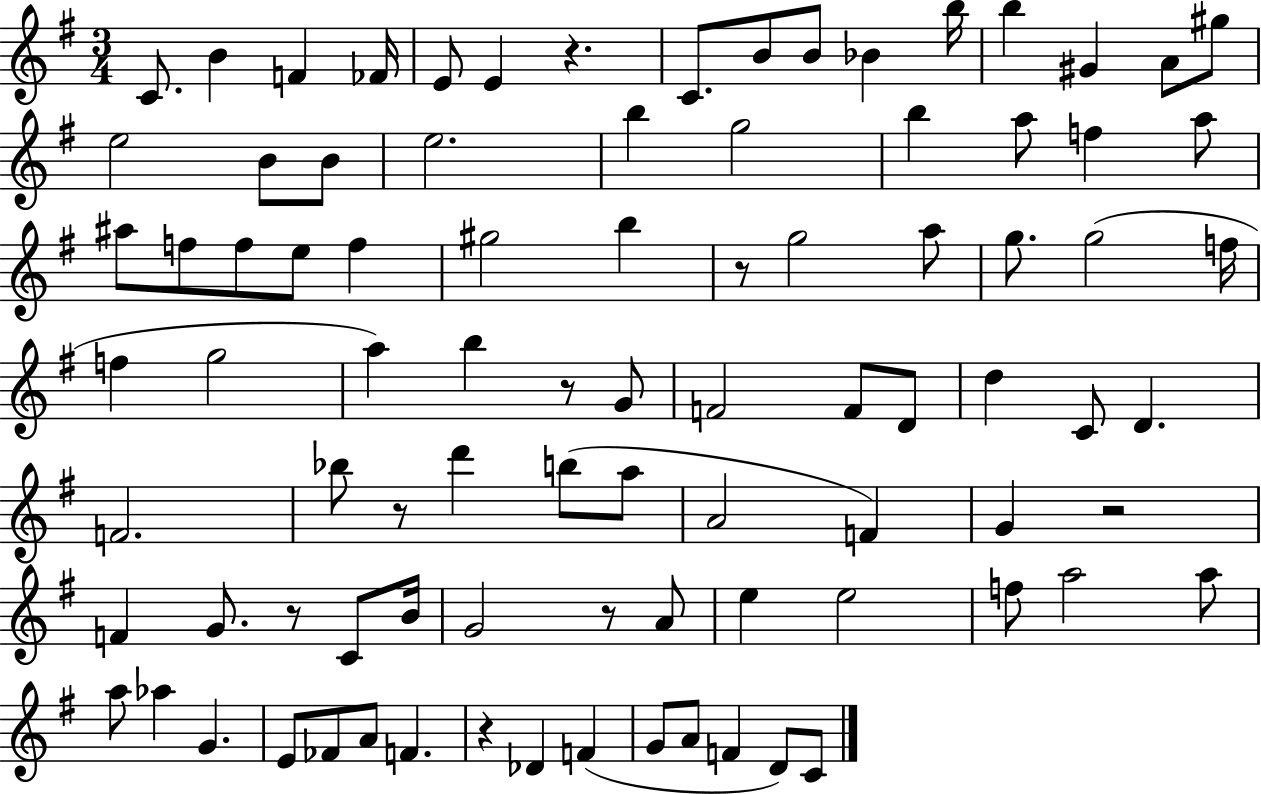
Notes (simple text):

C4/e. B4/q F4/q Fb4/s E4/e E4/q R/q. C4/e. B4/e B4/e Bb4/q B5/s B5/q G#4/q A4/e G#5/e E5/h B4/e B4/e E5/h. B5/q G5/h B5/q A5/e F5/q A5/e A#5/e F5/e F5/e E5/e F5/q G#5/h B5/q R/e G5/h A5/e G5/e. G5/h F5/s F5/q G5/h A5/q B5/q R/e G4/e F4/h F4/e D4/e D5/q C4/e D4/q. F4/h. Bb5/e R/e D6/q B5/e A5/e A4/h F4/q G4/q R/h F4/q G4/e. R/e C4/e B4/s G4/h R/e A4/e E5/q E5/h F5/e A5/h A5/e A5/e Ab5/q G4/q. E4/e Fb4/e A4/e F4/q. R/q Db4/q F4/q G4/e A4/e F4/q D4/e C4/e